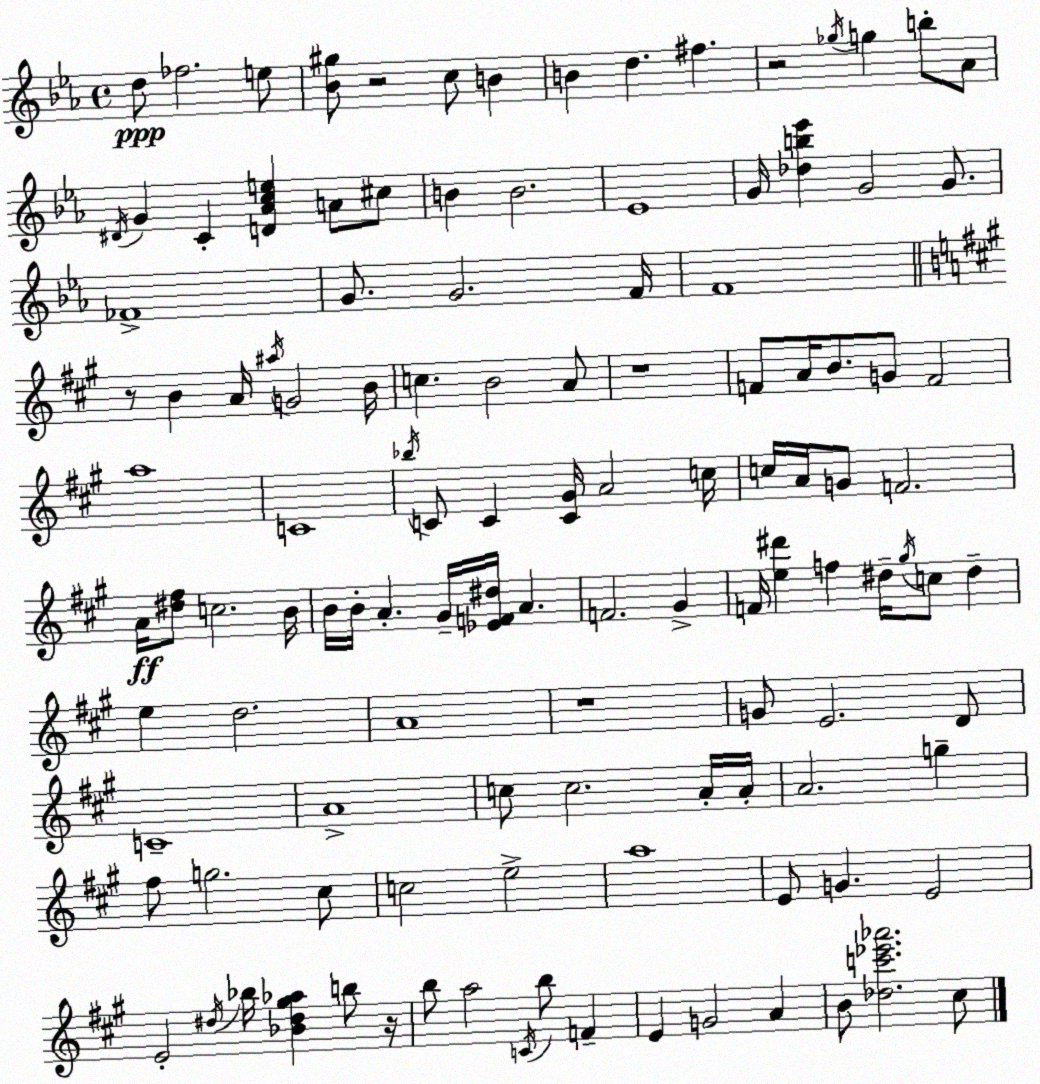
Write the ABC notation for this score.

X:1
T:
M:C
L:1/8
K:Eb
!ppp!d _f6 =e | [B^g] z4 c =B2 | =B2 d3 ^f3 | z4 {/_g/2} =g2 .=b A |
{/^D/2} G2 .C2 [=DAc=e]2 =A ^c | =B2 =B6 | E8 | G/2 [_d=be']2 G4 G3/2 |
!accent!_F8 | G3/2 G6 F/2 | F8 ||
K:A
z B2 A/2 {/^a/2} =G4 B/2 | =c3 B4 A | z8 | =F A/2 B3/2 =G =F4 |
a8 | =C8 | {/_b/2} =C =C2 [=CG]/2 A4 =c/2 | =c/2 A/2 =G =F6 |
!ff!A/2 [^df] =c6 B/2 | B/2 .B/2 .A3 !tenuto!G/2 [_E=F^d]/2 A3 | =F6 !accent!G2 | =F/2 [e^d']2 =f2 !tenuto!^d/2 {/g/2} =c !tenuto!^d2 |
e2 d6 | A8 | z8 | =G E6 D |
!tenuto!=C8 | !accent!A8 | =c =c6 .A/2 .A/2 | A6 !tenuto!=g2 |
f =g6 c | =c4 !accent!e4 | a8 | E =G3 E4 |
.E4 {/^d/2} _b/2 [_B^dg_a]2 =b z/2 | b a4 {/=C/2} b !tenuto!=F2 | E2 =G4 A2 | B [_d=c'_e'_a']6 ^c |]